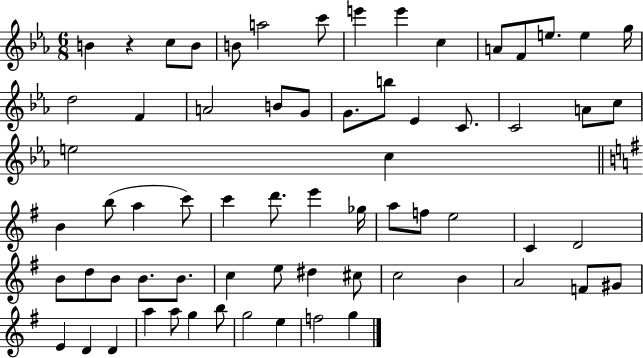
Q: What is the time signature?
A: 6/8